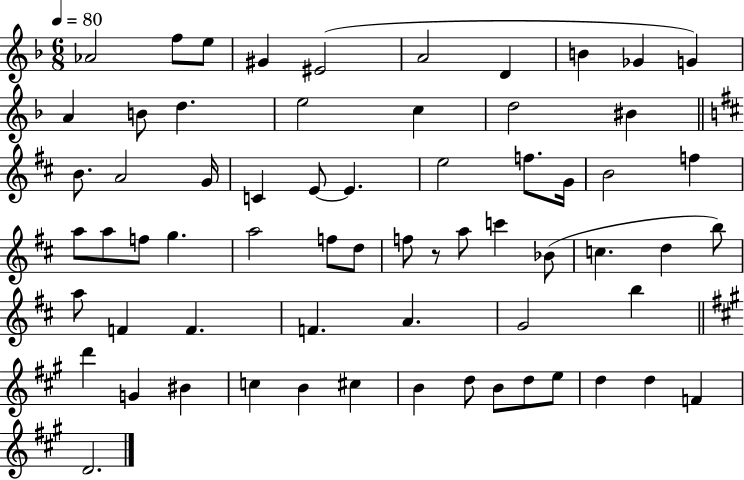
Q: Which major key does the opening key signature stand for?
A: F major